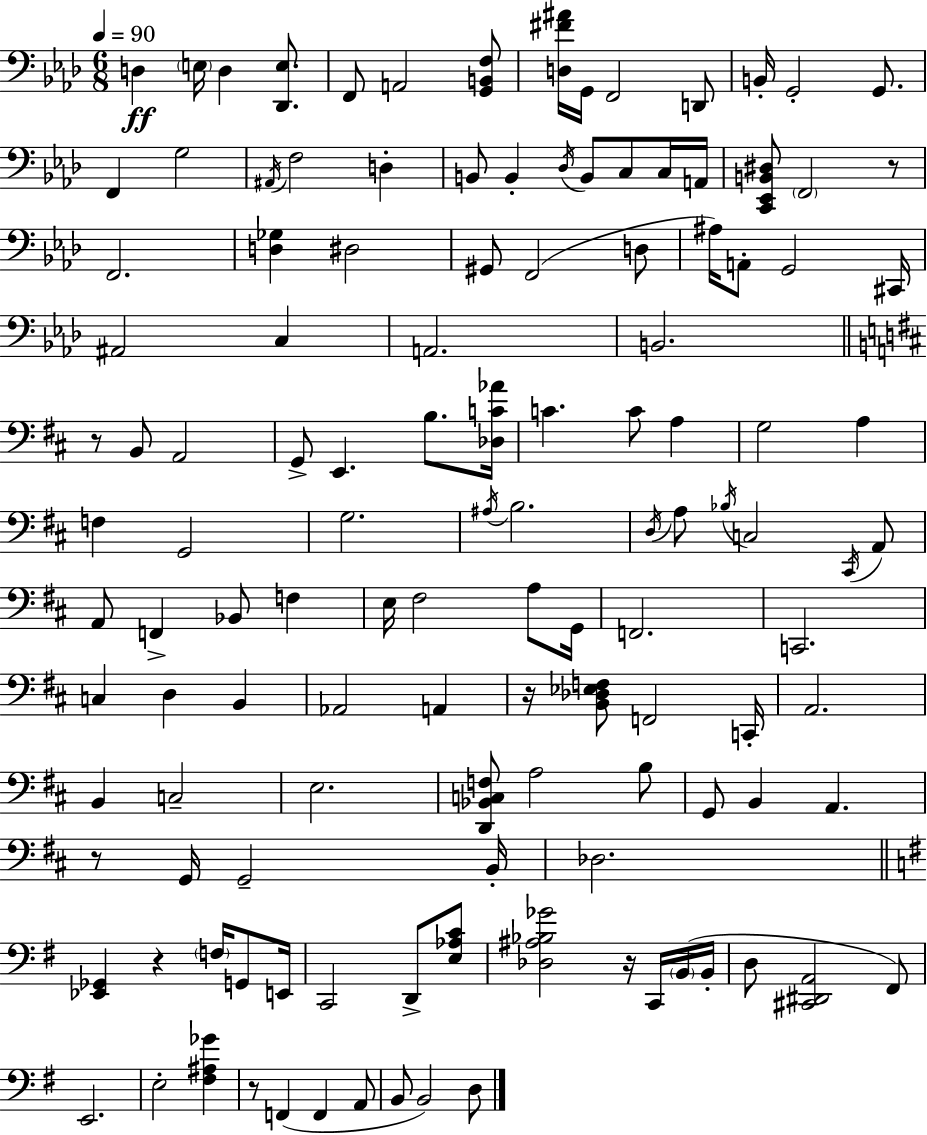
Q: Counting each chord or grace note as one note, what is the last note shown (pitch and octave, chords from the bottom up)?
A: D3